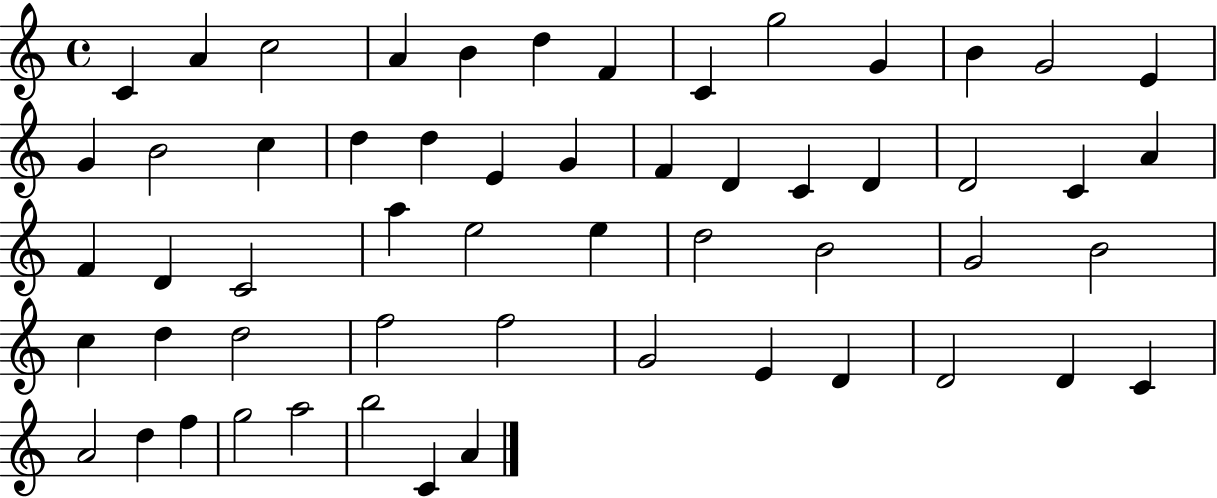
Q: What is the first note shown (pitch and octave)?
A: C4